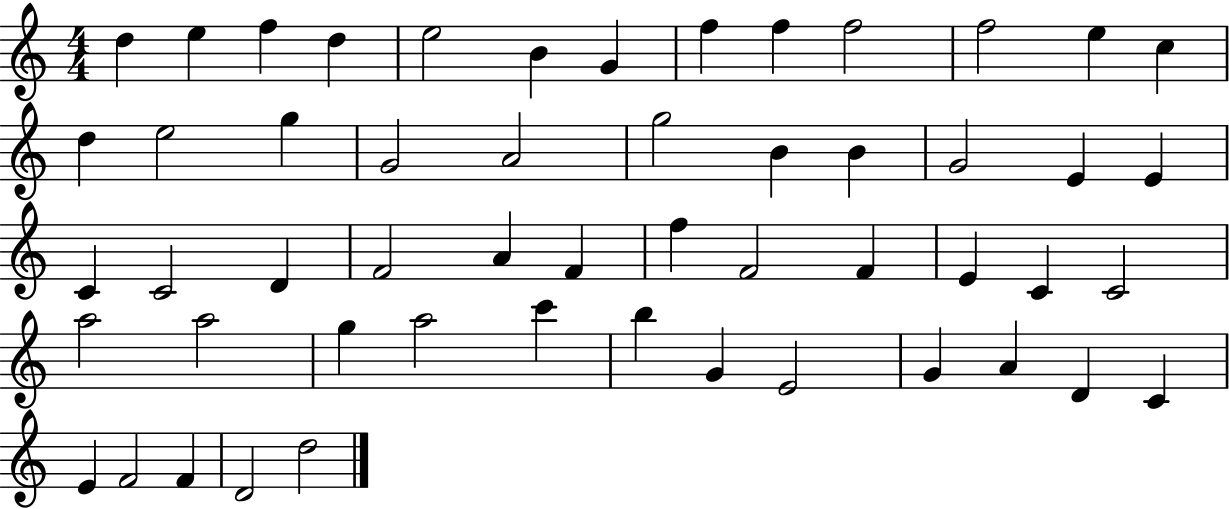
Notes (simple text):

D5/q E5/q F5/q D5/q E5/h B4/q G4/q F5/q F5/q F5/h F5/h E5/q C5/q D5/q E5/h G5/q G4/h A4/h G5/h B4/q B4/q G4/h E4/q E4/q C4/q C4/h D4/q F4/h A4/q F4/q F5/q F4/h F4/q E4/q C4/q C4/h A5/h A5/h G5/q A5/h C6/q B5/q G4/q E4/h G4/q A4/q D4/q C4/q E4/q F4/h F4/q D4/h D5/h